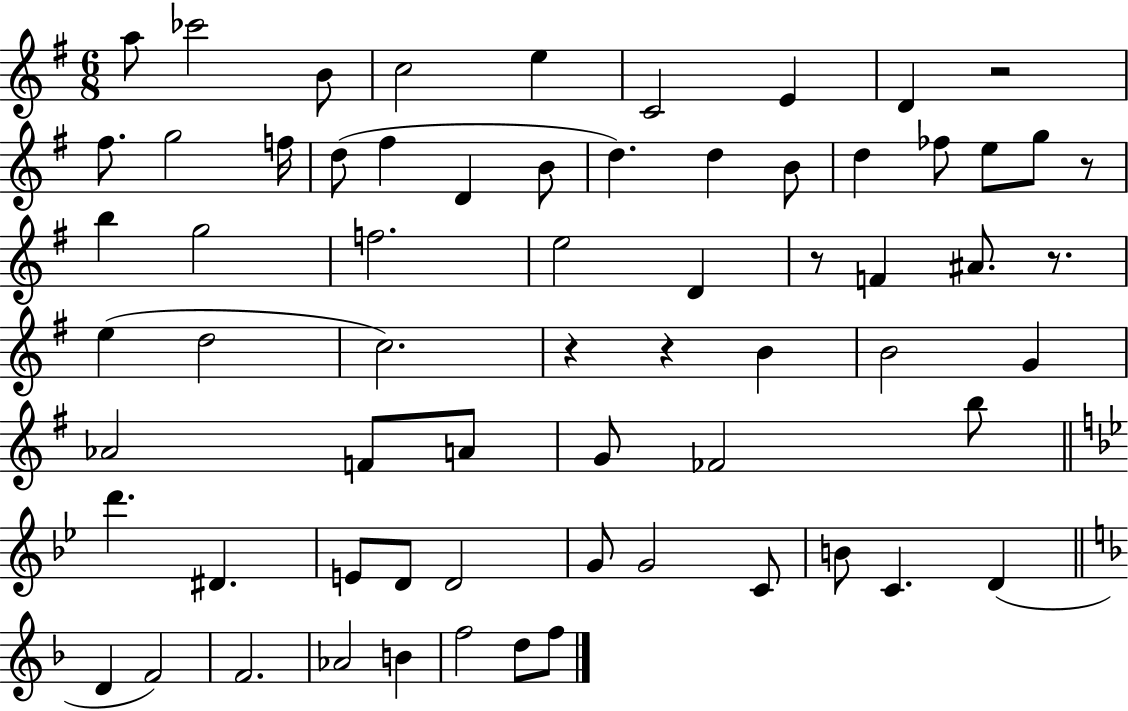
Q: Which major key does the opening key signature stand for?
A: G major